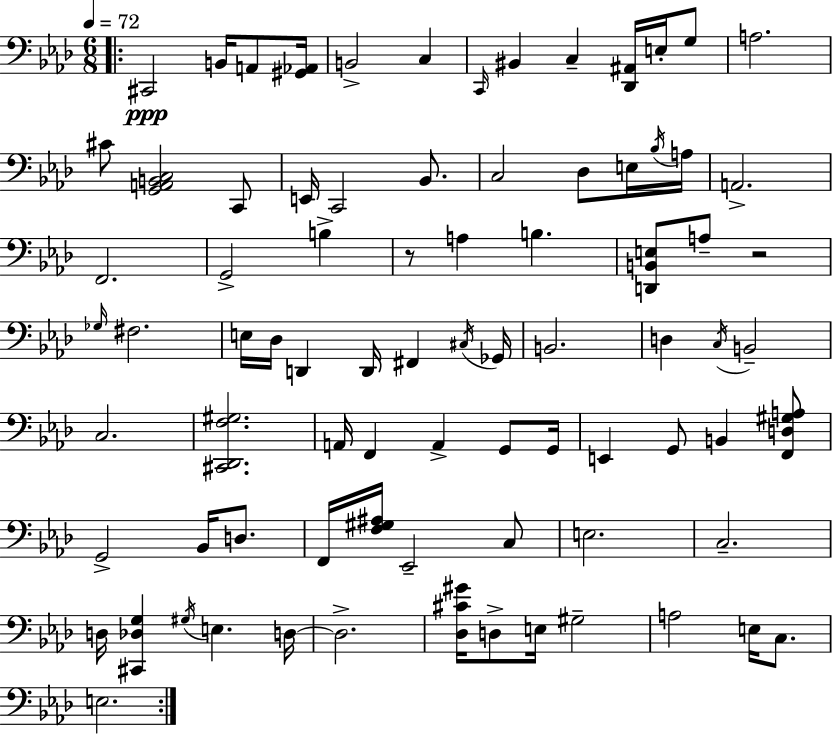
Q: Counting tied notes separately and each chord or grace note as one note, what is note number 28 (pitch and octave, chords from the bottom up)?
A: B3